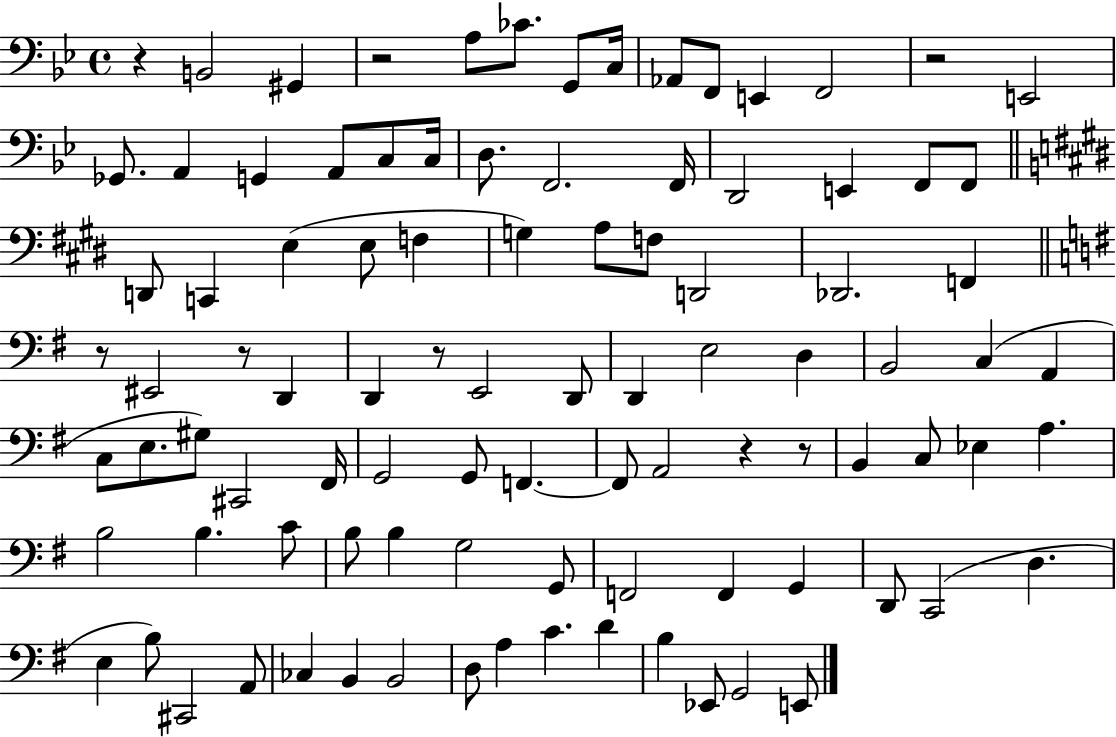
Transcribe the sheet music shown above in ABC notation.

X:1
T:
M:C
L:1/8
K:Bb clef=bass
z2 =B,,4 ^G,,2 | z4 A, _C3/2 G,, =C,/2 | _A,, F,, =E,,2 F,,4 | z4 =E,,4 |
_G,,3/2 A,,2 =G,,2 A,, C, C,/2 | D,3/2 F,,6 F,,/2 | D,,4 =E,,2 F,, F,, ||
K:E clef=bass
=D,, =C,,2 (E,2 E, =F,2 | =G,2) A, =F, =D,,4 | _D,,6 =F,,2 ||
K:G clef=bass
z ^E,,4 z D,,2 | D,,2 z E,,4 D,, | D,,2 E,4 D,2 | B,,4 (C,2 A,,2 |
C, E,3/2 ^G,) ^C,,4 F,,/2 | G,,4 G,, =F,,3- | =F,, A,,4 z2 z | B,,2 C, _E,2 A,3 |
B,4 B,3 C | B, B,2 G,4 G,, | =F,,4 =F,,2 G,,2 | D,, (C,,4 D,3 |
E,2 B,) ^C,,4 A,, | _C,2 B,,2 B,,4 | D, A,2 C3 D2 | B,2 _E,, G,,4 =E,, |]